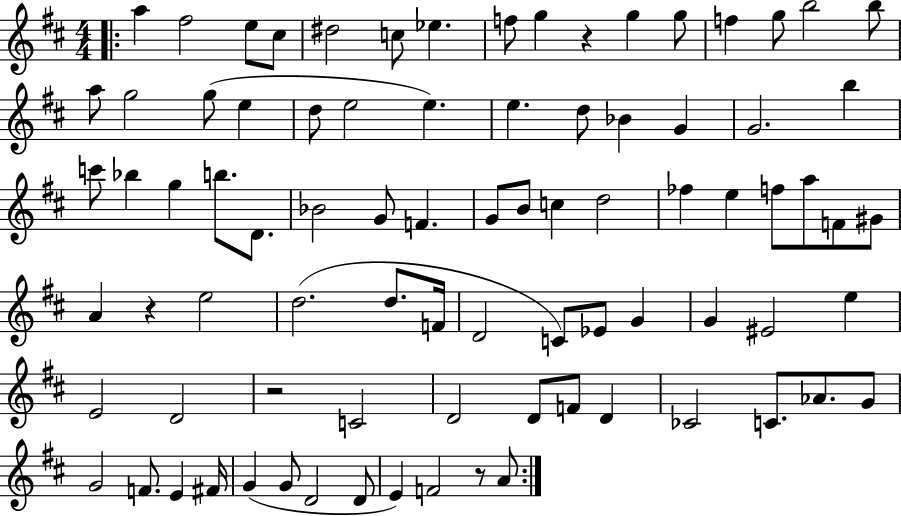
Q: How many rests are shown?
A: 4